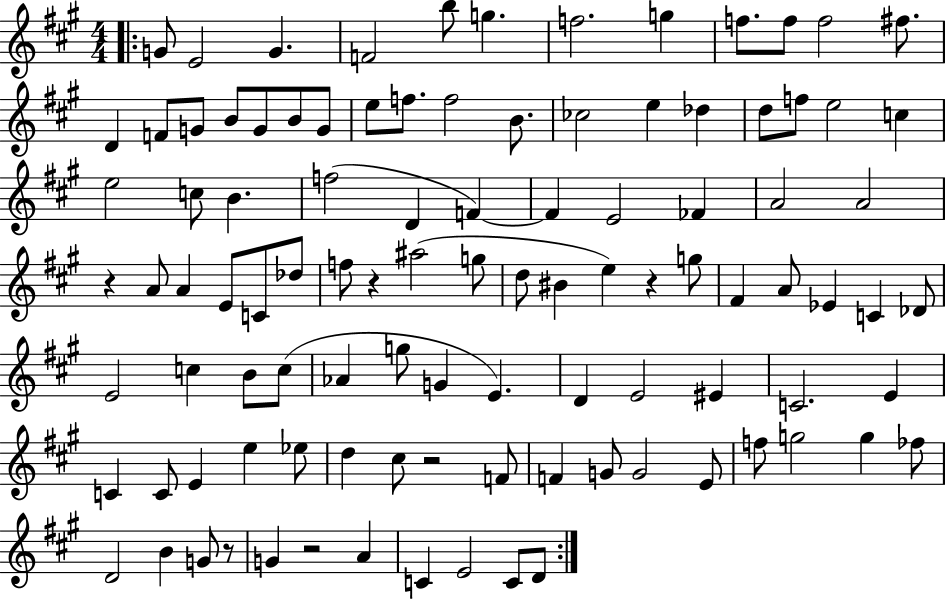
X:1
T:
M:4/4
L:1/8
K:A
|: =G E4 =G3 | =F4 b =g3 | =f6 =g2 | =f3/2 =f =f4 ^f3/2 |
D2 =F =G B =G B =G | e =f3/2 =f4 B3/2 | _c4 e2 _d2 | d =f e4 =c2 |
e4 =c B3 | (=f4 D2 =F2-) | =F2 E4 _F2 | A4 A4 |
z2 A A2 E =C _d | =f z2 (^a4 =g | d ^B2 e2) z2 =g | F2 A _E2 =C2 _D |
E4 =c2 B (=c | _A2 =g =G2 E3) | D2 E4 ^E2 | =C6 E2 |
=C2 =C E2 e2 _e | d2 c z4 =F | =F2 =G =G4 E | =f =g4 =g2 _f |
D4 B2 =G z | =G2 z4 A2 | =C2 E4 =C D :|